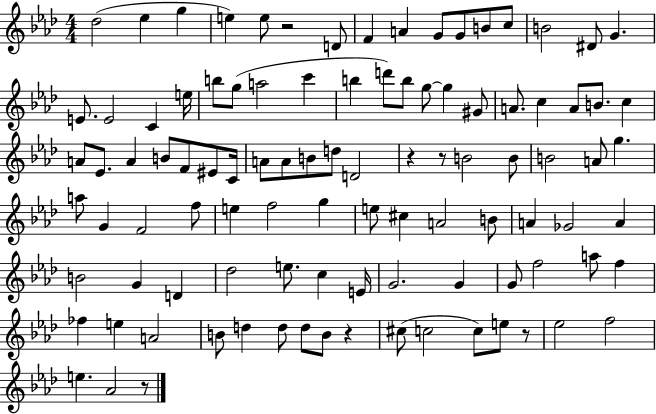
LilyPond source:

{
  \clef treble
  \numericTimeSignature
  \time 4/4
  \key aes \major
  des''2( ees''4 g''4 | e''4) e''8 r2 d'8 | f'4 a'4 g'8 g'8 b'8 c''8 | b'2 dis'8 g'4. | \break e'8. e'2 c'4 e''16 | b''8 g''8( a''2 c'''4 | b''4 d'''8) b''8 g''8~ g''4 gis'8 | a'8. c''4 a'8 b'8. c''4 | \break a'8 ees'8. a'4 b'8 f'8 eis'8 c'16 | a'8 a'8 b'8 d''8 d'2 | r4 r8 b'2 b'8 | b'2 a'8 g''4. | \break a''8 g'4 f'2 f''8 | e''4 f''2 g''4 | e''8 cis''4 a'2 b'8 | a'4 ges'2 a'4 | \break b'2 g'4 d'4 | des''2 e''8. c''4 e'16 | g'2. g'4 | g'8 f''2 a''8 f''4 | \break fes''4 e''4 a'2 | b'8 d''4 d''8 d''8 b'8 r4 | cis''8( c''2 c''8) e''8 r8 | ees''2 f''2 | \break e''4. aes'2 r8 | \bar "|."
}